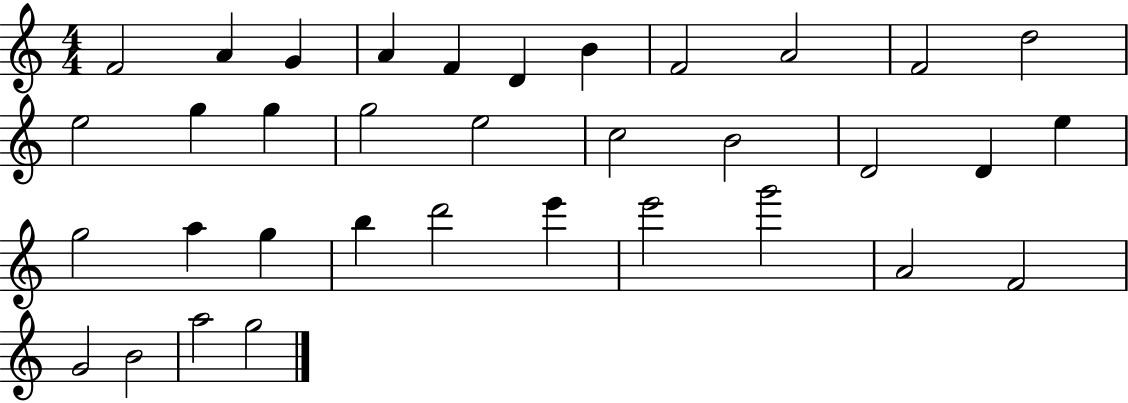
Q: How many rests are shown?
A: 0